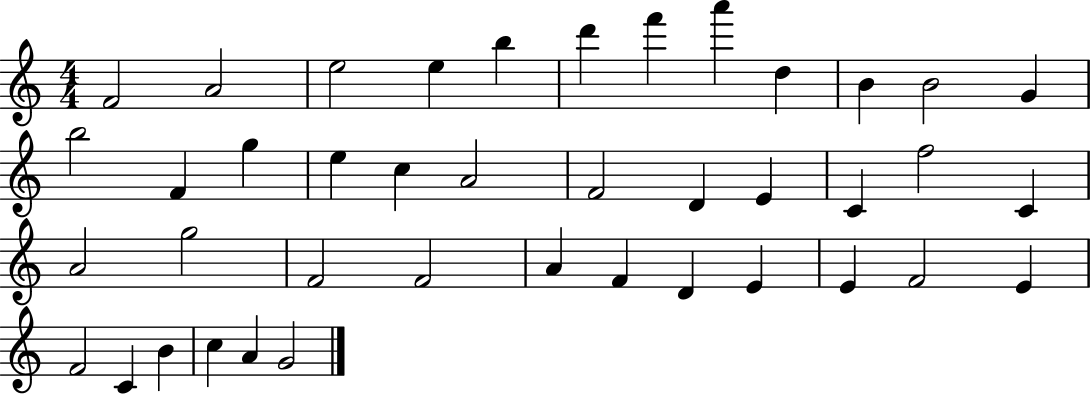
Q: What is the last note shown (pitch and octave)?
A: G4